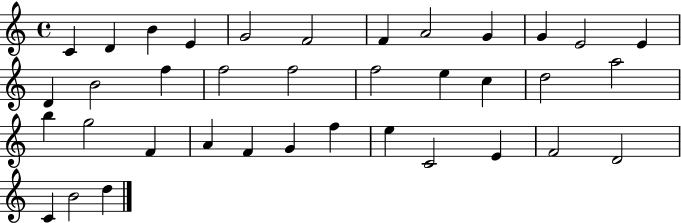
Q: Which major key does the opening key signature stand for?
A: C major